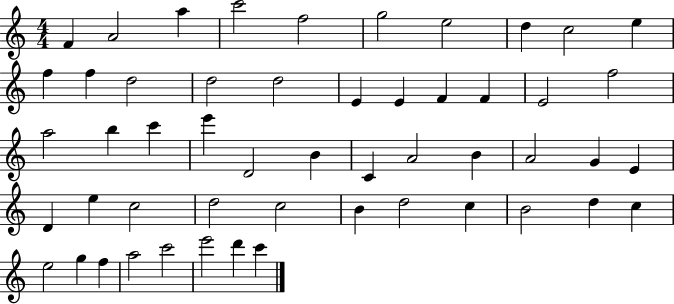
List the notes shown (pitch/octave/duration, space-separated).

F4/q A4/h A5/q C6/h F5/h G5/h E5/h D5/q C5/h E5/q F5/q F5/q D5/h D5/h D5/h E4/q E4/q F4/q F4/q E4/h F5/h A5/h B5/q C6/q E6/q D4/h B4/q C4/q A4/h B4/q A4/h G4/q E4/q D4/q E5/q C5/h D5/h C5/h B4/q D5/h C5/q B4/h D5/q C5/q E5/h G5/q F5/q A5/h C6/h E6/h D6/q C6/q